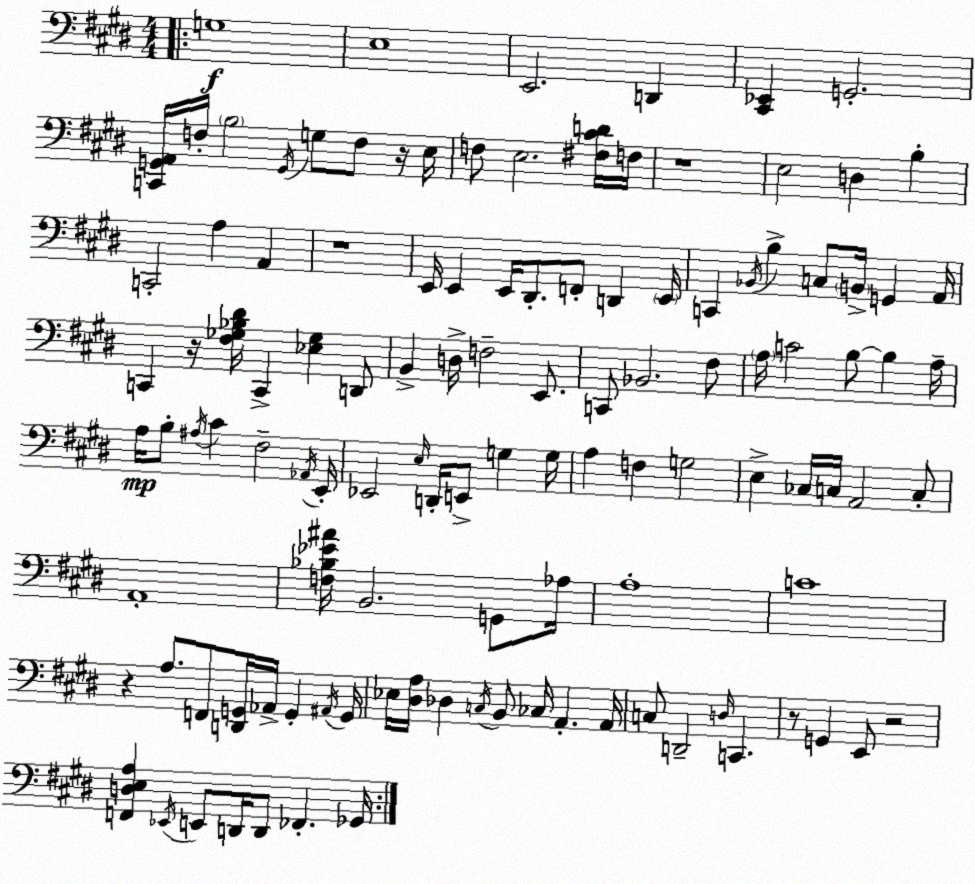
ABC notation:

X:1
T:
M:4/4
L:1/8
K:E clef=bass
|: !f!=G,8 | E,8 | E,,6 =D,,2 | [C,,_E,,]2 .=G,,6 |
[=C,,=G,,A,,]/2 .=F,/2 B,4 {/=G,,/2} =G, =F, z/2 E,/2 | =F, E,6 [^F,C=D]/2 =F,/2 | z8 | E,4 =D,2 .B,2 |
.=C,,4 A,2 A,,2 | z8 | E,,/2 E,,2 E,,/2 .D,,3/2 .=F,, =D,,2 E,,/2 | =C,,2 {/_B,,/2} !accent!=B,2 =C, !accent!=B,,/2 =G,,2 A,,/2 |
=C,,2 z/2 [F,_G,_B,D]/2 !accent!=C,,2 [_E,_G,]2 =D,, | !accent!B,,2 !accent!=D,/2 !tenuto!=F,4 E,,3/2 | =C,, _B,,6 F, | A,/2 =C4 B,- B,2 !tenuto!A,/2 |
!mp!A,/2 .B, {/^A,/2} C2 !tenuto!F,4 {/_A,,/2} .E,,/2 | _E,,4 {=E,/2} .=D,,/2 !accent!=E,, =G,2 =G,/2 | A,2 =F,2 =G,4 | !accent!E,2 _C,/2 =C,/2 A,,4 .=C, |
.A,,8 | [=F,_B,_E^A]/2 =B,,6 =G,, _A,/2 | .A,8 | =C8 |
z2 A,3/2 =F,, [=D,,=G,,]/2 !accent!_A,,/2 .=G,,2 {/^A,,/2} =G,,/2 | _E,/2 [D,A,]/2 _D,2 {/=C,/2} B,, _C,/2 .A,,3 A,,/2 | =C, !tenuto!=D,,4 {=D,/2} =C,,3 | z =G,,2 E,, z4 |
[=F,,=D,E,A,]2 {/_E,,/2} =E,, =D,,/2 =D,, ._F,,3 _G,,/2 :|